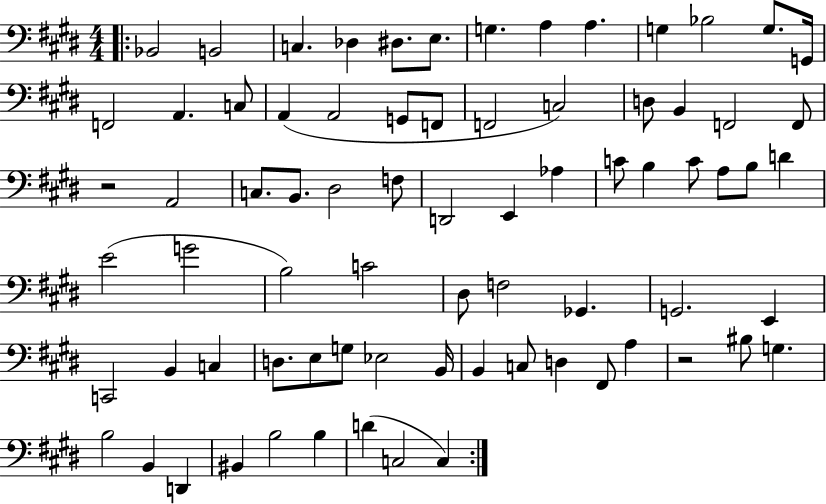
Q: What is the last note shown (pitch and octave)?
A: C3